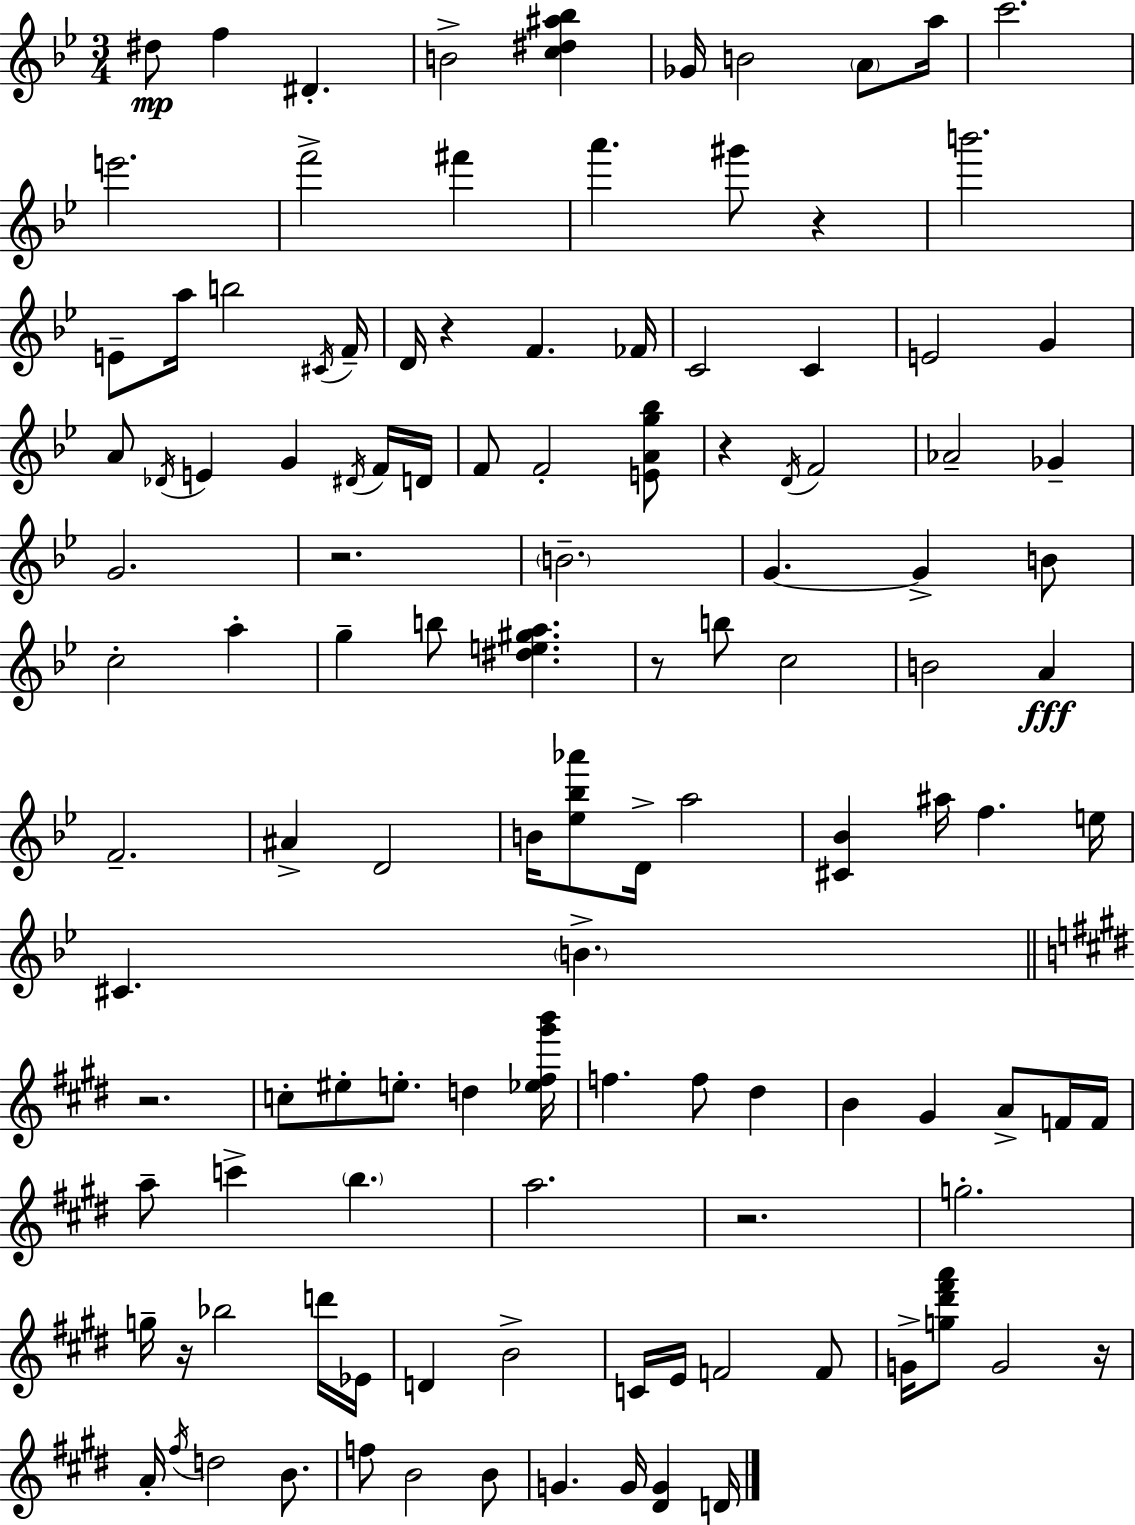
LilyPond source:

{
  \clef treble
  \numericTimeSignature
  \time 3/4
  \key g \minor
  dis''8\mp f''4 dis'4.-. | b'2-> <c'' dis'' ais'' bes''>4 | ges'16 b'2 \parenthesize a'8 a''16 | c'''2. | \break e'''2. | f'''2-> fis'''4 | a'''4. gis'''8 r4 | b'''2. | \break e'8-- a''16 b''2 \acciaccatura { cis'16 } f'16-- | d'16 r4 f'4. fes'16 | c'2 c'4 | e'2 g'4 | \break a'8 \acciaccatura { des'16 } e'4 g'4 \acciaccatura { dis'16 } f'16 d'16 | f'8 f'2-. <e' a' g'' bes''>8 | r4 \acciaccatura { d'16 } f'2 | aes'2-- ges'4-- | \break g'2. | r2. | \parenthesize b'2.-- | g'4.~ g'4-> b'8 | \break c''2-. a''4-. | g''4-- b''8 <dis'' e'' gis'' a''>4. | r8 b''8 c''2 | b'2 a'4\fff | \break f'2.-- | ais'4-> d'2 | b'16 <ees'' bes'' aes'''>8 d'16-> a''2 | <cis' bes'>4 ais''16 f''4. e''16 | \break cis'4. \parenthesize b'4.-> | \bar "||" \break \key e \major r2. | c''8-. eis''8-. e''8.-. d''4 <ees'' fis'' gis''' b'''>16 | f''4. f''8 dis''4 | b'4 gis'4 a'8-> f'16 f'16 | \break a''8-- c'''4-> \parenthesize b''4. | a''2. | r2. | g''2.-. | \break g''16-- r16 bes''2 d'''16 ees'16 | d'4 b'2-> | c'16 e'16 f'2 f'8 | g'16-> <g'' dis''' fis''' a'''>8 g'2 r16 | \break a'16-. \acciaccatura { fis''16 } d''2 b'8. | f''8 b'2 b'8 | g'4. g'16 <dis' g'>4 d'16 | \bar "|."
}